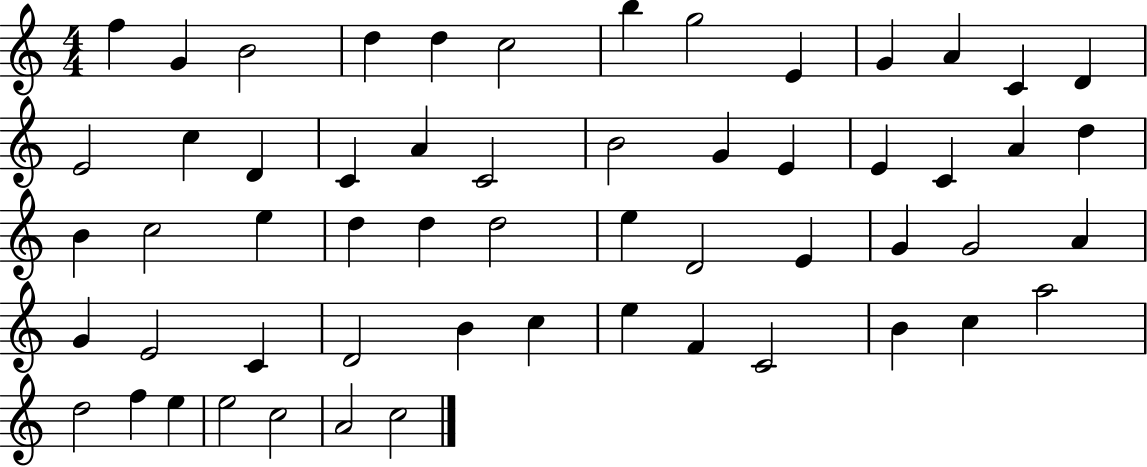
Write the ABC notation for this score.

X:1
T:
M:4/4
L:1/8
K:C
f2 G2 B4 | d2 d2 c4 | b2 g4 E2 | G2 A2 C2 D2 |
E4 c2 D2 | C2 A2 C4 | B4 G2 E2 | E2 C2 A2 d2 |
B2 c4 e2 | d2 d2 d4 | e2 D4 E2 | G2 G4 A2 |
G2 E4 C2 | D4 B2 c2 | e2 F2 C4 | B2 c2 a4 |
d4 f2 e2 | e4 c4 | A4 c4 |]